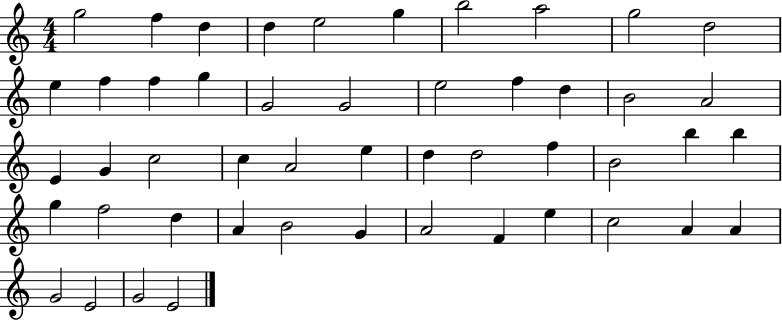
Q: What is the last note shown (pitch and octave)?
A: E4